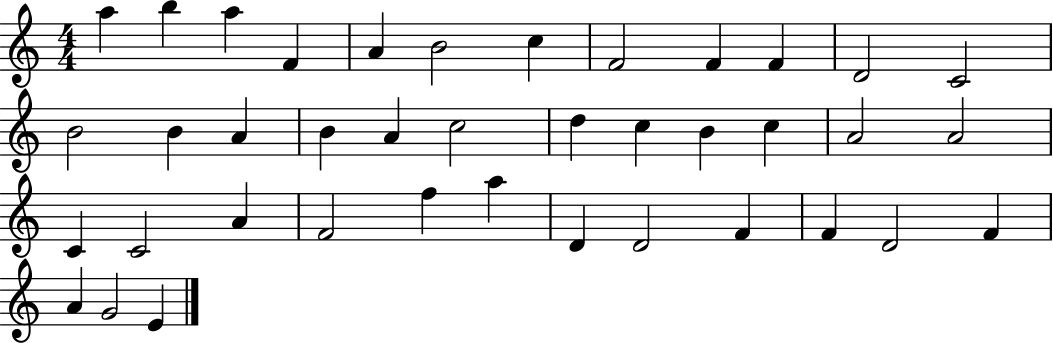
{
  \clef treble
  \numericTimeSignature
  \time 4/4
  \key c \major
  a''4 b''4 a''4 f'4 | a'4 b'2 c''4 | f'2 f'4 f'4 | d'2 c'2 | \break b'2 b'4 a'4 | b'4 a'4 c''2 | d''4 c''4 b'4 c''4 | a'2 a'2 | \break c'4 c'2 a'4 | f'2 f''4 a''4 | d'4 d'2 f'4 | f'4 d'2 f'4 | \break a'4 g'2 e'4 | \bar "|."
}